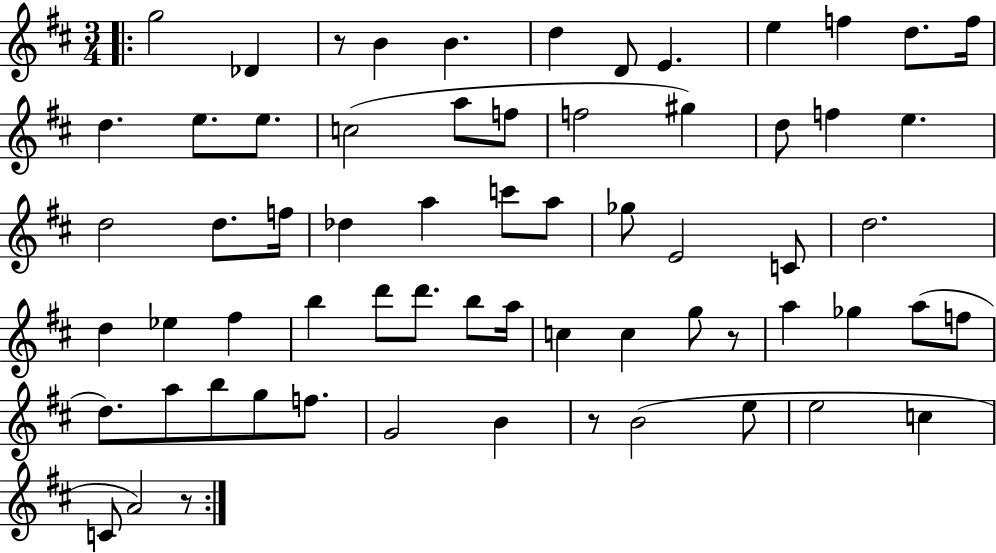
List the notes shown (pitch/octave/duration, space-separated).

G5/h Db4/q R/e B4/q B4/q. D5/q D4/e E4/q. E5/q F5/q D5/e. F5/s D5/q. E5/e. E5/e. C5/h A5/e F5/e F5/h G#5/q D5/e F5/q E5/q. D5/h D5/e. F5/s Db5/q A5/q C6/e A5/e Gb5/e E4/h C4/e D5/h. D5/q Eb5/q F#5/q B5/q D6/e D6/e. B5/e A5/s C5/q C5/q G5/e R/e A5/q Gb5/q A5/e F5/e D5/e. A5/e B5/e G5/e F5/e. G4/h B4/q R/e B4/h E5/e E5/h C5/q C4/e A4/h R/e